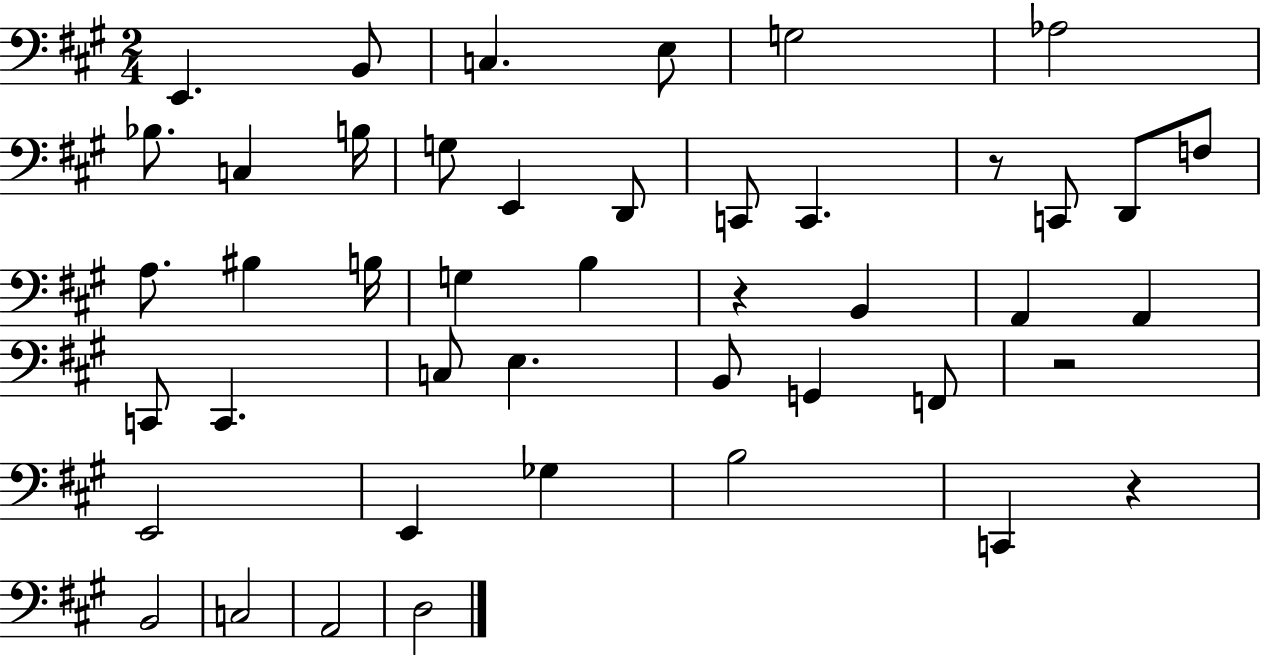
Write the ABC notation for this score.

X:1
T:
M:2/4
L:1/8
K:A clef=bass
E,,3 B,, | =C,3 E, | =G,4 | _A,4 |
_B,3/2 =C,2 =B,/2 | =G, E,,2 D,, | =C,, =C,,3 | z =C,, D,, =F, |
A,3/2 ^B,2 =B,/2 | =G,2 B,2 | z2 B,,2 | A,,2 A,,2 |
=C,, =C,,3 | =C, E,3 | B,, =G,,2 =F,, | z4 |
E,,4 | E,,2 _G,2 | B,4 | =C,,2 z2 |
B,,4 | =C,4 | A,,4 | D,4 |]